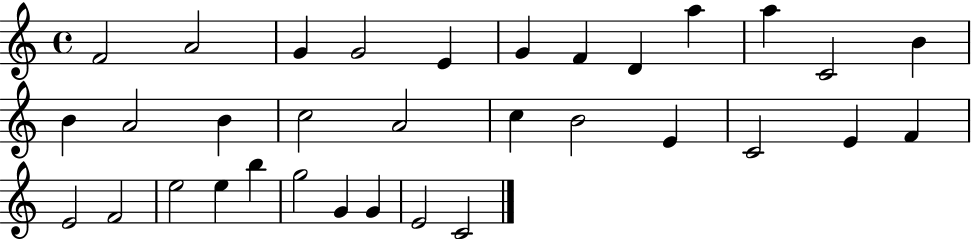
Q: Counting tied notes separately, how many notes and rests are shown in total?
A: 33